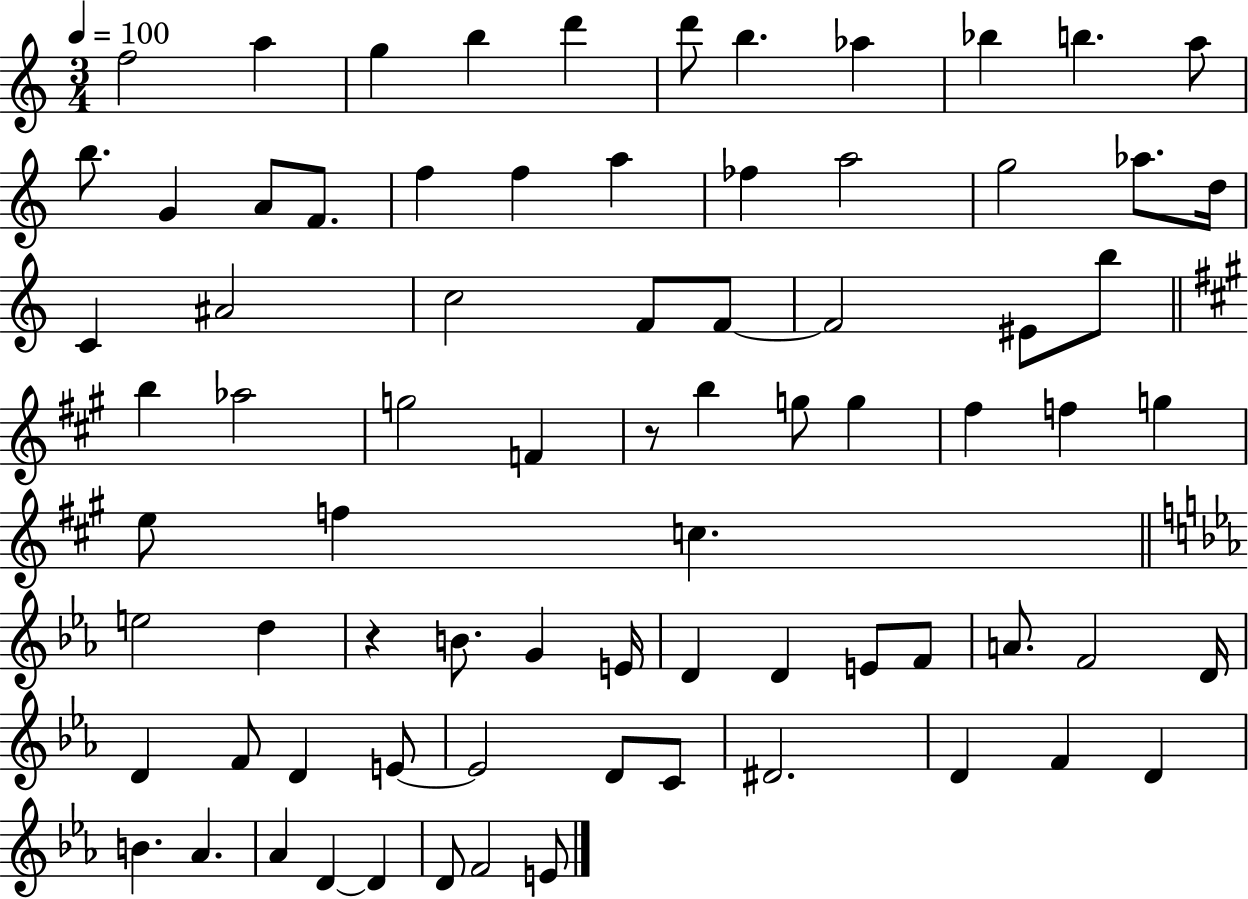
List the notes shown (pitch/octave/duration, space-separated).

F5/h A5/q G5/q B5/q D6/q D6/e B5/q. Ab5/q Bb5/q B5/q. A5/e B5/e. G4/q A4/e F4/e. F5/q F5/q A5/q Fb5/q A5/h G5/h Ab5/e. D5/s C4/q A#4/h C5/h F4/e F4/e F4/h E#4/e B5/e B5/q Ab5/h G5/h F4/q R/e B5/q G5/e G5/q F#5/q F5/q G5/q E5/e F5/q C5/q. E5/h D5/q R/q B4/e. G4/q E4/s D4/q D4/q E4/e F4/e A4/e. F4/h D4/s D4/q F4/e D4/q E4/e E4/h D4/e C4/e D#4/h. D4/q F4/q D4/q B4/q. Ab4/q. Ab4/q D4/q D4/q D4/e F4/h E4/e